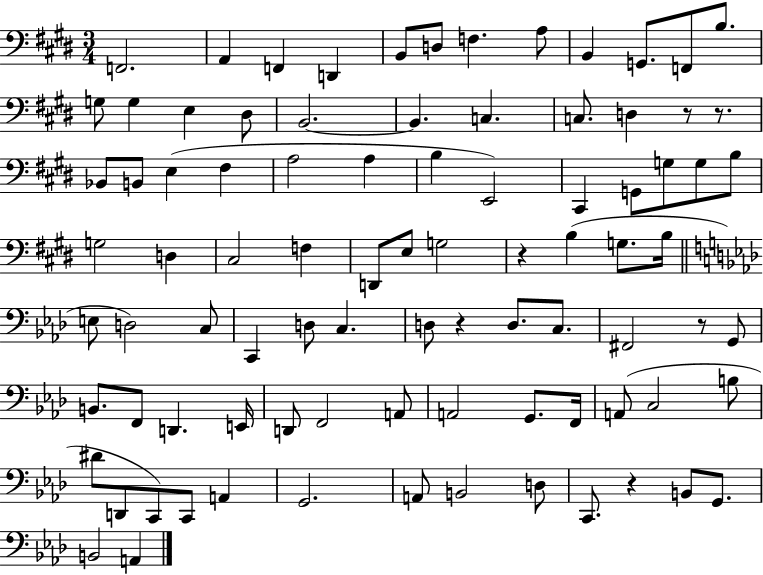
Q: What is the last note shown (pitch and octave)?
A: A2